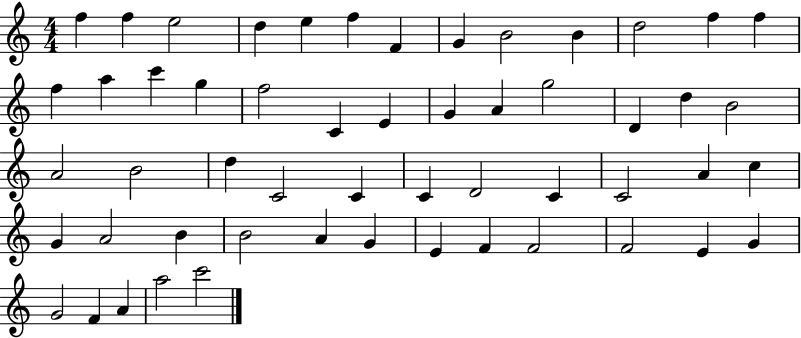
{
  \clef treble
  \numericTimeSignature
  \time 4/4
  \key c \major
  f''4 f''4 e''2 | d''4 e''4 f''4 f'4 | g'4 b'2 b'4 | d''2 f''4 f''4 | \break f''4 a''4 c'''4 g''4 | f''2 c'4 e'4 | g'4 a'4 g''2 | d'4 d''4 b'2 | \break a'2 b'2 | d''4 c'2 c'4 | c'4 d'2 c'4 | c'2 a'4 c''4 | \break g'4 a'2 b'4 | b'2 a'4 g'4 | e'4 f'4 f'2 | f'2 e'4 g'4 | \break g'2 f'4 a'4 | a''2 c'''2 | \bar "|."
}